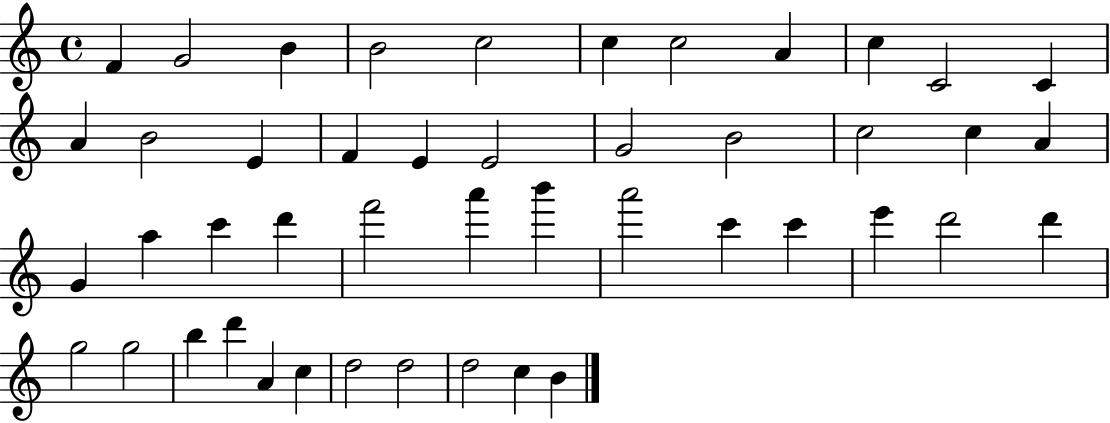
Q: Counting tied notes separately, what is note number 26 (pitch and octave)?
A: D6